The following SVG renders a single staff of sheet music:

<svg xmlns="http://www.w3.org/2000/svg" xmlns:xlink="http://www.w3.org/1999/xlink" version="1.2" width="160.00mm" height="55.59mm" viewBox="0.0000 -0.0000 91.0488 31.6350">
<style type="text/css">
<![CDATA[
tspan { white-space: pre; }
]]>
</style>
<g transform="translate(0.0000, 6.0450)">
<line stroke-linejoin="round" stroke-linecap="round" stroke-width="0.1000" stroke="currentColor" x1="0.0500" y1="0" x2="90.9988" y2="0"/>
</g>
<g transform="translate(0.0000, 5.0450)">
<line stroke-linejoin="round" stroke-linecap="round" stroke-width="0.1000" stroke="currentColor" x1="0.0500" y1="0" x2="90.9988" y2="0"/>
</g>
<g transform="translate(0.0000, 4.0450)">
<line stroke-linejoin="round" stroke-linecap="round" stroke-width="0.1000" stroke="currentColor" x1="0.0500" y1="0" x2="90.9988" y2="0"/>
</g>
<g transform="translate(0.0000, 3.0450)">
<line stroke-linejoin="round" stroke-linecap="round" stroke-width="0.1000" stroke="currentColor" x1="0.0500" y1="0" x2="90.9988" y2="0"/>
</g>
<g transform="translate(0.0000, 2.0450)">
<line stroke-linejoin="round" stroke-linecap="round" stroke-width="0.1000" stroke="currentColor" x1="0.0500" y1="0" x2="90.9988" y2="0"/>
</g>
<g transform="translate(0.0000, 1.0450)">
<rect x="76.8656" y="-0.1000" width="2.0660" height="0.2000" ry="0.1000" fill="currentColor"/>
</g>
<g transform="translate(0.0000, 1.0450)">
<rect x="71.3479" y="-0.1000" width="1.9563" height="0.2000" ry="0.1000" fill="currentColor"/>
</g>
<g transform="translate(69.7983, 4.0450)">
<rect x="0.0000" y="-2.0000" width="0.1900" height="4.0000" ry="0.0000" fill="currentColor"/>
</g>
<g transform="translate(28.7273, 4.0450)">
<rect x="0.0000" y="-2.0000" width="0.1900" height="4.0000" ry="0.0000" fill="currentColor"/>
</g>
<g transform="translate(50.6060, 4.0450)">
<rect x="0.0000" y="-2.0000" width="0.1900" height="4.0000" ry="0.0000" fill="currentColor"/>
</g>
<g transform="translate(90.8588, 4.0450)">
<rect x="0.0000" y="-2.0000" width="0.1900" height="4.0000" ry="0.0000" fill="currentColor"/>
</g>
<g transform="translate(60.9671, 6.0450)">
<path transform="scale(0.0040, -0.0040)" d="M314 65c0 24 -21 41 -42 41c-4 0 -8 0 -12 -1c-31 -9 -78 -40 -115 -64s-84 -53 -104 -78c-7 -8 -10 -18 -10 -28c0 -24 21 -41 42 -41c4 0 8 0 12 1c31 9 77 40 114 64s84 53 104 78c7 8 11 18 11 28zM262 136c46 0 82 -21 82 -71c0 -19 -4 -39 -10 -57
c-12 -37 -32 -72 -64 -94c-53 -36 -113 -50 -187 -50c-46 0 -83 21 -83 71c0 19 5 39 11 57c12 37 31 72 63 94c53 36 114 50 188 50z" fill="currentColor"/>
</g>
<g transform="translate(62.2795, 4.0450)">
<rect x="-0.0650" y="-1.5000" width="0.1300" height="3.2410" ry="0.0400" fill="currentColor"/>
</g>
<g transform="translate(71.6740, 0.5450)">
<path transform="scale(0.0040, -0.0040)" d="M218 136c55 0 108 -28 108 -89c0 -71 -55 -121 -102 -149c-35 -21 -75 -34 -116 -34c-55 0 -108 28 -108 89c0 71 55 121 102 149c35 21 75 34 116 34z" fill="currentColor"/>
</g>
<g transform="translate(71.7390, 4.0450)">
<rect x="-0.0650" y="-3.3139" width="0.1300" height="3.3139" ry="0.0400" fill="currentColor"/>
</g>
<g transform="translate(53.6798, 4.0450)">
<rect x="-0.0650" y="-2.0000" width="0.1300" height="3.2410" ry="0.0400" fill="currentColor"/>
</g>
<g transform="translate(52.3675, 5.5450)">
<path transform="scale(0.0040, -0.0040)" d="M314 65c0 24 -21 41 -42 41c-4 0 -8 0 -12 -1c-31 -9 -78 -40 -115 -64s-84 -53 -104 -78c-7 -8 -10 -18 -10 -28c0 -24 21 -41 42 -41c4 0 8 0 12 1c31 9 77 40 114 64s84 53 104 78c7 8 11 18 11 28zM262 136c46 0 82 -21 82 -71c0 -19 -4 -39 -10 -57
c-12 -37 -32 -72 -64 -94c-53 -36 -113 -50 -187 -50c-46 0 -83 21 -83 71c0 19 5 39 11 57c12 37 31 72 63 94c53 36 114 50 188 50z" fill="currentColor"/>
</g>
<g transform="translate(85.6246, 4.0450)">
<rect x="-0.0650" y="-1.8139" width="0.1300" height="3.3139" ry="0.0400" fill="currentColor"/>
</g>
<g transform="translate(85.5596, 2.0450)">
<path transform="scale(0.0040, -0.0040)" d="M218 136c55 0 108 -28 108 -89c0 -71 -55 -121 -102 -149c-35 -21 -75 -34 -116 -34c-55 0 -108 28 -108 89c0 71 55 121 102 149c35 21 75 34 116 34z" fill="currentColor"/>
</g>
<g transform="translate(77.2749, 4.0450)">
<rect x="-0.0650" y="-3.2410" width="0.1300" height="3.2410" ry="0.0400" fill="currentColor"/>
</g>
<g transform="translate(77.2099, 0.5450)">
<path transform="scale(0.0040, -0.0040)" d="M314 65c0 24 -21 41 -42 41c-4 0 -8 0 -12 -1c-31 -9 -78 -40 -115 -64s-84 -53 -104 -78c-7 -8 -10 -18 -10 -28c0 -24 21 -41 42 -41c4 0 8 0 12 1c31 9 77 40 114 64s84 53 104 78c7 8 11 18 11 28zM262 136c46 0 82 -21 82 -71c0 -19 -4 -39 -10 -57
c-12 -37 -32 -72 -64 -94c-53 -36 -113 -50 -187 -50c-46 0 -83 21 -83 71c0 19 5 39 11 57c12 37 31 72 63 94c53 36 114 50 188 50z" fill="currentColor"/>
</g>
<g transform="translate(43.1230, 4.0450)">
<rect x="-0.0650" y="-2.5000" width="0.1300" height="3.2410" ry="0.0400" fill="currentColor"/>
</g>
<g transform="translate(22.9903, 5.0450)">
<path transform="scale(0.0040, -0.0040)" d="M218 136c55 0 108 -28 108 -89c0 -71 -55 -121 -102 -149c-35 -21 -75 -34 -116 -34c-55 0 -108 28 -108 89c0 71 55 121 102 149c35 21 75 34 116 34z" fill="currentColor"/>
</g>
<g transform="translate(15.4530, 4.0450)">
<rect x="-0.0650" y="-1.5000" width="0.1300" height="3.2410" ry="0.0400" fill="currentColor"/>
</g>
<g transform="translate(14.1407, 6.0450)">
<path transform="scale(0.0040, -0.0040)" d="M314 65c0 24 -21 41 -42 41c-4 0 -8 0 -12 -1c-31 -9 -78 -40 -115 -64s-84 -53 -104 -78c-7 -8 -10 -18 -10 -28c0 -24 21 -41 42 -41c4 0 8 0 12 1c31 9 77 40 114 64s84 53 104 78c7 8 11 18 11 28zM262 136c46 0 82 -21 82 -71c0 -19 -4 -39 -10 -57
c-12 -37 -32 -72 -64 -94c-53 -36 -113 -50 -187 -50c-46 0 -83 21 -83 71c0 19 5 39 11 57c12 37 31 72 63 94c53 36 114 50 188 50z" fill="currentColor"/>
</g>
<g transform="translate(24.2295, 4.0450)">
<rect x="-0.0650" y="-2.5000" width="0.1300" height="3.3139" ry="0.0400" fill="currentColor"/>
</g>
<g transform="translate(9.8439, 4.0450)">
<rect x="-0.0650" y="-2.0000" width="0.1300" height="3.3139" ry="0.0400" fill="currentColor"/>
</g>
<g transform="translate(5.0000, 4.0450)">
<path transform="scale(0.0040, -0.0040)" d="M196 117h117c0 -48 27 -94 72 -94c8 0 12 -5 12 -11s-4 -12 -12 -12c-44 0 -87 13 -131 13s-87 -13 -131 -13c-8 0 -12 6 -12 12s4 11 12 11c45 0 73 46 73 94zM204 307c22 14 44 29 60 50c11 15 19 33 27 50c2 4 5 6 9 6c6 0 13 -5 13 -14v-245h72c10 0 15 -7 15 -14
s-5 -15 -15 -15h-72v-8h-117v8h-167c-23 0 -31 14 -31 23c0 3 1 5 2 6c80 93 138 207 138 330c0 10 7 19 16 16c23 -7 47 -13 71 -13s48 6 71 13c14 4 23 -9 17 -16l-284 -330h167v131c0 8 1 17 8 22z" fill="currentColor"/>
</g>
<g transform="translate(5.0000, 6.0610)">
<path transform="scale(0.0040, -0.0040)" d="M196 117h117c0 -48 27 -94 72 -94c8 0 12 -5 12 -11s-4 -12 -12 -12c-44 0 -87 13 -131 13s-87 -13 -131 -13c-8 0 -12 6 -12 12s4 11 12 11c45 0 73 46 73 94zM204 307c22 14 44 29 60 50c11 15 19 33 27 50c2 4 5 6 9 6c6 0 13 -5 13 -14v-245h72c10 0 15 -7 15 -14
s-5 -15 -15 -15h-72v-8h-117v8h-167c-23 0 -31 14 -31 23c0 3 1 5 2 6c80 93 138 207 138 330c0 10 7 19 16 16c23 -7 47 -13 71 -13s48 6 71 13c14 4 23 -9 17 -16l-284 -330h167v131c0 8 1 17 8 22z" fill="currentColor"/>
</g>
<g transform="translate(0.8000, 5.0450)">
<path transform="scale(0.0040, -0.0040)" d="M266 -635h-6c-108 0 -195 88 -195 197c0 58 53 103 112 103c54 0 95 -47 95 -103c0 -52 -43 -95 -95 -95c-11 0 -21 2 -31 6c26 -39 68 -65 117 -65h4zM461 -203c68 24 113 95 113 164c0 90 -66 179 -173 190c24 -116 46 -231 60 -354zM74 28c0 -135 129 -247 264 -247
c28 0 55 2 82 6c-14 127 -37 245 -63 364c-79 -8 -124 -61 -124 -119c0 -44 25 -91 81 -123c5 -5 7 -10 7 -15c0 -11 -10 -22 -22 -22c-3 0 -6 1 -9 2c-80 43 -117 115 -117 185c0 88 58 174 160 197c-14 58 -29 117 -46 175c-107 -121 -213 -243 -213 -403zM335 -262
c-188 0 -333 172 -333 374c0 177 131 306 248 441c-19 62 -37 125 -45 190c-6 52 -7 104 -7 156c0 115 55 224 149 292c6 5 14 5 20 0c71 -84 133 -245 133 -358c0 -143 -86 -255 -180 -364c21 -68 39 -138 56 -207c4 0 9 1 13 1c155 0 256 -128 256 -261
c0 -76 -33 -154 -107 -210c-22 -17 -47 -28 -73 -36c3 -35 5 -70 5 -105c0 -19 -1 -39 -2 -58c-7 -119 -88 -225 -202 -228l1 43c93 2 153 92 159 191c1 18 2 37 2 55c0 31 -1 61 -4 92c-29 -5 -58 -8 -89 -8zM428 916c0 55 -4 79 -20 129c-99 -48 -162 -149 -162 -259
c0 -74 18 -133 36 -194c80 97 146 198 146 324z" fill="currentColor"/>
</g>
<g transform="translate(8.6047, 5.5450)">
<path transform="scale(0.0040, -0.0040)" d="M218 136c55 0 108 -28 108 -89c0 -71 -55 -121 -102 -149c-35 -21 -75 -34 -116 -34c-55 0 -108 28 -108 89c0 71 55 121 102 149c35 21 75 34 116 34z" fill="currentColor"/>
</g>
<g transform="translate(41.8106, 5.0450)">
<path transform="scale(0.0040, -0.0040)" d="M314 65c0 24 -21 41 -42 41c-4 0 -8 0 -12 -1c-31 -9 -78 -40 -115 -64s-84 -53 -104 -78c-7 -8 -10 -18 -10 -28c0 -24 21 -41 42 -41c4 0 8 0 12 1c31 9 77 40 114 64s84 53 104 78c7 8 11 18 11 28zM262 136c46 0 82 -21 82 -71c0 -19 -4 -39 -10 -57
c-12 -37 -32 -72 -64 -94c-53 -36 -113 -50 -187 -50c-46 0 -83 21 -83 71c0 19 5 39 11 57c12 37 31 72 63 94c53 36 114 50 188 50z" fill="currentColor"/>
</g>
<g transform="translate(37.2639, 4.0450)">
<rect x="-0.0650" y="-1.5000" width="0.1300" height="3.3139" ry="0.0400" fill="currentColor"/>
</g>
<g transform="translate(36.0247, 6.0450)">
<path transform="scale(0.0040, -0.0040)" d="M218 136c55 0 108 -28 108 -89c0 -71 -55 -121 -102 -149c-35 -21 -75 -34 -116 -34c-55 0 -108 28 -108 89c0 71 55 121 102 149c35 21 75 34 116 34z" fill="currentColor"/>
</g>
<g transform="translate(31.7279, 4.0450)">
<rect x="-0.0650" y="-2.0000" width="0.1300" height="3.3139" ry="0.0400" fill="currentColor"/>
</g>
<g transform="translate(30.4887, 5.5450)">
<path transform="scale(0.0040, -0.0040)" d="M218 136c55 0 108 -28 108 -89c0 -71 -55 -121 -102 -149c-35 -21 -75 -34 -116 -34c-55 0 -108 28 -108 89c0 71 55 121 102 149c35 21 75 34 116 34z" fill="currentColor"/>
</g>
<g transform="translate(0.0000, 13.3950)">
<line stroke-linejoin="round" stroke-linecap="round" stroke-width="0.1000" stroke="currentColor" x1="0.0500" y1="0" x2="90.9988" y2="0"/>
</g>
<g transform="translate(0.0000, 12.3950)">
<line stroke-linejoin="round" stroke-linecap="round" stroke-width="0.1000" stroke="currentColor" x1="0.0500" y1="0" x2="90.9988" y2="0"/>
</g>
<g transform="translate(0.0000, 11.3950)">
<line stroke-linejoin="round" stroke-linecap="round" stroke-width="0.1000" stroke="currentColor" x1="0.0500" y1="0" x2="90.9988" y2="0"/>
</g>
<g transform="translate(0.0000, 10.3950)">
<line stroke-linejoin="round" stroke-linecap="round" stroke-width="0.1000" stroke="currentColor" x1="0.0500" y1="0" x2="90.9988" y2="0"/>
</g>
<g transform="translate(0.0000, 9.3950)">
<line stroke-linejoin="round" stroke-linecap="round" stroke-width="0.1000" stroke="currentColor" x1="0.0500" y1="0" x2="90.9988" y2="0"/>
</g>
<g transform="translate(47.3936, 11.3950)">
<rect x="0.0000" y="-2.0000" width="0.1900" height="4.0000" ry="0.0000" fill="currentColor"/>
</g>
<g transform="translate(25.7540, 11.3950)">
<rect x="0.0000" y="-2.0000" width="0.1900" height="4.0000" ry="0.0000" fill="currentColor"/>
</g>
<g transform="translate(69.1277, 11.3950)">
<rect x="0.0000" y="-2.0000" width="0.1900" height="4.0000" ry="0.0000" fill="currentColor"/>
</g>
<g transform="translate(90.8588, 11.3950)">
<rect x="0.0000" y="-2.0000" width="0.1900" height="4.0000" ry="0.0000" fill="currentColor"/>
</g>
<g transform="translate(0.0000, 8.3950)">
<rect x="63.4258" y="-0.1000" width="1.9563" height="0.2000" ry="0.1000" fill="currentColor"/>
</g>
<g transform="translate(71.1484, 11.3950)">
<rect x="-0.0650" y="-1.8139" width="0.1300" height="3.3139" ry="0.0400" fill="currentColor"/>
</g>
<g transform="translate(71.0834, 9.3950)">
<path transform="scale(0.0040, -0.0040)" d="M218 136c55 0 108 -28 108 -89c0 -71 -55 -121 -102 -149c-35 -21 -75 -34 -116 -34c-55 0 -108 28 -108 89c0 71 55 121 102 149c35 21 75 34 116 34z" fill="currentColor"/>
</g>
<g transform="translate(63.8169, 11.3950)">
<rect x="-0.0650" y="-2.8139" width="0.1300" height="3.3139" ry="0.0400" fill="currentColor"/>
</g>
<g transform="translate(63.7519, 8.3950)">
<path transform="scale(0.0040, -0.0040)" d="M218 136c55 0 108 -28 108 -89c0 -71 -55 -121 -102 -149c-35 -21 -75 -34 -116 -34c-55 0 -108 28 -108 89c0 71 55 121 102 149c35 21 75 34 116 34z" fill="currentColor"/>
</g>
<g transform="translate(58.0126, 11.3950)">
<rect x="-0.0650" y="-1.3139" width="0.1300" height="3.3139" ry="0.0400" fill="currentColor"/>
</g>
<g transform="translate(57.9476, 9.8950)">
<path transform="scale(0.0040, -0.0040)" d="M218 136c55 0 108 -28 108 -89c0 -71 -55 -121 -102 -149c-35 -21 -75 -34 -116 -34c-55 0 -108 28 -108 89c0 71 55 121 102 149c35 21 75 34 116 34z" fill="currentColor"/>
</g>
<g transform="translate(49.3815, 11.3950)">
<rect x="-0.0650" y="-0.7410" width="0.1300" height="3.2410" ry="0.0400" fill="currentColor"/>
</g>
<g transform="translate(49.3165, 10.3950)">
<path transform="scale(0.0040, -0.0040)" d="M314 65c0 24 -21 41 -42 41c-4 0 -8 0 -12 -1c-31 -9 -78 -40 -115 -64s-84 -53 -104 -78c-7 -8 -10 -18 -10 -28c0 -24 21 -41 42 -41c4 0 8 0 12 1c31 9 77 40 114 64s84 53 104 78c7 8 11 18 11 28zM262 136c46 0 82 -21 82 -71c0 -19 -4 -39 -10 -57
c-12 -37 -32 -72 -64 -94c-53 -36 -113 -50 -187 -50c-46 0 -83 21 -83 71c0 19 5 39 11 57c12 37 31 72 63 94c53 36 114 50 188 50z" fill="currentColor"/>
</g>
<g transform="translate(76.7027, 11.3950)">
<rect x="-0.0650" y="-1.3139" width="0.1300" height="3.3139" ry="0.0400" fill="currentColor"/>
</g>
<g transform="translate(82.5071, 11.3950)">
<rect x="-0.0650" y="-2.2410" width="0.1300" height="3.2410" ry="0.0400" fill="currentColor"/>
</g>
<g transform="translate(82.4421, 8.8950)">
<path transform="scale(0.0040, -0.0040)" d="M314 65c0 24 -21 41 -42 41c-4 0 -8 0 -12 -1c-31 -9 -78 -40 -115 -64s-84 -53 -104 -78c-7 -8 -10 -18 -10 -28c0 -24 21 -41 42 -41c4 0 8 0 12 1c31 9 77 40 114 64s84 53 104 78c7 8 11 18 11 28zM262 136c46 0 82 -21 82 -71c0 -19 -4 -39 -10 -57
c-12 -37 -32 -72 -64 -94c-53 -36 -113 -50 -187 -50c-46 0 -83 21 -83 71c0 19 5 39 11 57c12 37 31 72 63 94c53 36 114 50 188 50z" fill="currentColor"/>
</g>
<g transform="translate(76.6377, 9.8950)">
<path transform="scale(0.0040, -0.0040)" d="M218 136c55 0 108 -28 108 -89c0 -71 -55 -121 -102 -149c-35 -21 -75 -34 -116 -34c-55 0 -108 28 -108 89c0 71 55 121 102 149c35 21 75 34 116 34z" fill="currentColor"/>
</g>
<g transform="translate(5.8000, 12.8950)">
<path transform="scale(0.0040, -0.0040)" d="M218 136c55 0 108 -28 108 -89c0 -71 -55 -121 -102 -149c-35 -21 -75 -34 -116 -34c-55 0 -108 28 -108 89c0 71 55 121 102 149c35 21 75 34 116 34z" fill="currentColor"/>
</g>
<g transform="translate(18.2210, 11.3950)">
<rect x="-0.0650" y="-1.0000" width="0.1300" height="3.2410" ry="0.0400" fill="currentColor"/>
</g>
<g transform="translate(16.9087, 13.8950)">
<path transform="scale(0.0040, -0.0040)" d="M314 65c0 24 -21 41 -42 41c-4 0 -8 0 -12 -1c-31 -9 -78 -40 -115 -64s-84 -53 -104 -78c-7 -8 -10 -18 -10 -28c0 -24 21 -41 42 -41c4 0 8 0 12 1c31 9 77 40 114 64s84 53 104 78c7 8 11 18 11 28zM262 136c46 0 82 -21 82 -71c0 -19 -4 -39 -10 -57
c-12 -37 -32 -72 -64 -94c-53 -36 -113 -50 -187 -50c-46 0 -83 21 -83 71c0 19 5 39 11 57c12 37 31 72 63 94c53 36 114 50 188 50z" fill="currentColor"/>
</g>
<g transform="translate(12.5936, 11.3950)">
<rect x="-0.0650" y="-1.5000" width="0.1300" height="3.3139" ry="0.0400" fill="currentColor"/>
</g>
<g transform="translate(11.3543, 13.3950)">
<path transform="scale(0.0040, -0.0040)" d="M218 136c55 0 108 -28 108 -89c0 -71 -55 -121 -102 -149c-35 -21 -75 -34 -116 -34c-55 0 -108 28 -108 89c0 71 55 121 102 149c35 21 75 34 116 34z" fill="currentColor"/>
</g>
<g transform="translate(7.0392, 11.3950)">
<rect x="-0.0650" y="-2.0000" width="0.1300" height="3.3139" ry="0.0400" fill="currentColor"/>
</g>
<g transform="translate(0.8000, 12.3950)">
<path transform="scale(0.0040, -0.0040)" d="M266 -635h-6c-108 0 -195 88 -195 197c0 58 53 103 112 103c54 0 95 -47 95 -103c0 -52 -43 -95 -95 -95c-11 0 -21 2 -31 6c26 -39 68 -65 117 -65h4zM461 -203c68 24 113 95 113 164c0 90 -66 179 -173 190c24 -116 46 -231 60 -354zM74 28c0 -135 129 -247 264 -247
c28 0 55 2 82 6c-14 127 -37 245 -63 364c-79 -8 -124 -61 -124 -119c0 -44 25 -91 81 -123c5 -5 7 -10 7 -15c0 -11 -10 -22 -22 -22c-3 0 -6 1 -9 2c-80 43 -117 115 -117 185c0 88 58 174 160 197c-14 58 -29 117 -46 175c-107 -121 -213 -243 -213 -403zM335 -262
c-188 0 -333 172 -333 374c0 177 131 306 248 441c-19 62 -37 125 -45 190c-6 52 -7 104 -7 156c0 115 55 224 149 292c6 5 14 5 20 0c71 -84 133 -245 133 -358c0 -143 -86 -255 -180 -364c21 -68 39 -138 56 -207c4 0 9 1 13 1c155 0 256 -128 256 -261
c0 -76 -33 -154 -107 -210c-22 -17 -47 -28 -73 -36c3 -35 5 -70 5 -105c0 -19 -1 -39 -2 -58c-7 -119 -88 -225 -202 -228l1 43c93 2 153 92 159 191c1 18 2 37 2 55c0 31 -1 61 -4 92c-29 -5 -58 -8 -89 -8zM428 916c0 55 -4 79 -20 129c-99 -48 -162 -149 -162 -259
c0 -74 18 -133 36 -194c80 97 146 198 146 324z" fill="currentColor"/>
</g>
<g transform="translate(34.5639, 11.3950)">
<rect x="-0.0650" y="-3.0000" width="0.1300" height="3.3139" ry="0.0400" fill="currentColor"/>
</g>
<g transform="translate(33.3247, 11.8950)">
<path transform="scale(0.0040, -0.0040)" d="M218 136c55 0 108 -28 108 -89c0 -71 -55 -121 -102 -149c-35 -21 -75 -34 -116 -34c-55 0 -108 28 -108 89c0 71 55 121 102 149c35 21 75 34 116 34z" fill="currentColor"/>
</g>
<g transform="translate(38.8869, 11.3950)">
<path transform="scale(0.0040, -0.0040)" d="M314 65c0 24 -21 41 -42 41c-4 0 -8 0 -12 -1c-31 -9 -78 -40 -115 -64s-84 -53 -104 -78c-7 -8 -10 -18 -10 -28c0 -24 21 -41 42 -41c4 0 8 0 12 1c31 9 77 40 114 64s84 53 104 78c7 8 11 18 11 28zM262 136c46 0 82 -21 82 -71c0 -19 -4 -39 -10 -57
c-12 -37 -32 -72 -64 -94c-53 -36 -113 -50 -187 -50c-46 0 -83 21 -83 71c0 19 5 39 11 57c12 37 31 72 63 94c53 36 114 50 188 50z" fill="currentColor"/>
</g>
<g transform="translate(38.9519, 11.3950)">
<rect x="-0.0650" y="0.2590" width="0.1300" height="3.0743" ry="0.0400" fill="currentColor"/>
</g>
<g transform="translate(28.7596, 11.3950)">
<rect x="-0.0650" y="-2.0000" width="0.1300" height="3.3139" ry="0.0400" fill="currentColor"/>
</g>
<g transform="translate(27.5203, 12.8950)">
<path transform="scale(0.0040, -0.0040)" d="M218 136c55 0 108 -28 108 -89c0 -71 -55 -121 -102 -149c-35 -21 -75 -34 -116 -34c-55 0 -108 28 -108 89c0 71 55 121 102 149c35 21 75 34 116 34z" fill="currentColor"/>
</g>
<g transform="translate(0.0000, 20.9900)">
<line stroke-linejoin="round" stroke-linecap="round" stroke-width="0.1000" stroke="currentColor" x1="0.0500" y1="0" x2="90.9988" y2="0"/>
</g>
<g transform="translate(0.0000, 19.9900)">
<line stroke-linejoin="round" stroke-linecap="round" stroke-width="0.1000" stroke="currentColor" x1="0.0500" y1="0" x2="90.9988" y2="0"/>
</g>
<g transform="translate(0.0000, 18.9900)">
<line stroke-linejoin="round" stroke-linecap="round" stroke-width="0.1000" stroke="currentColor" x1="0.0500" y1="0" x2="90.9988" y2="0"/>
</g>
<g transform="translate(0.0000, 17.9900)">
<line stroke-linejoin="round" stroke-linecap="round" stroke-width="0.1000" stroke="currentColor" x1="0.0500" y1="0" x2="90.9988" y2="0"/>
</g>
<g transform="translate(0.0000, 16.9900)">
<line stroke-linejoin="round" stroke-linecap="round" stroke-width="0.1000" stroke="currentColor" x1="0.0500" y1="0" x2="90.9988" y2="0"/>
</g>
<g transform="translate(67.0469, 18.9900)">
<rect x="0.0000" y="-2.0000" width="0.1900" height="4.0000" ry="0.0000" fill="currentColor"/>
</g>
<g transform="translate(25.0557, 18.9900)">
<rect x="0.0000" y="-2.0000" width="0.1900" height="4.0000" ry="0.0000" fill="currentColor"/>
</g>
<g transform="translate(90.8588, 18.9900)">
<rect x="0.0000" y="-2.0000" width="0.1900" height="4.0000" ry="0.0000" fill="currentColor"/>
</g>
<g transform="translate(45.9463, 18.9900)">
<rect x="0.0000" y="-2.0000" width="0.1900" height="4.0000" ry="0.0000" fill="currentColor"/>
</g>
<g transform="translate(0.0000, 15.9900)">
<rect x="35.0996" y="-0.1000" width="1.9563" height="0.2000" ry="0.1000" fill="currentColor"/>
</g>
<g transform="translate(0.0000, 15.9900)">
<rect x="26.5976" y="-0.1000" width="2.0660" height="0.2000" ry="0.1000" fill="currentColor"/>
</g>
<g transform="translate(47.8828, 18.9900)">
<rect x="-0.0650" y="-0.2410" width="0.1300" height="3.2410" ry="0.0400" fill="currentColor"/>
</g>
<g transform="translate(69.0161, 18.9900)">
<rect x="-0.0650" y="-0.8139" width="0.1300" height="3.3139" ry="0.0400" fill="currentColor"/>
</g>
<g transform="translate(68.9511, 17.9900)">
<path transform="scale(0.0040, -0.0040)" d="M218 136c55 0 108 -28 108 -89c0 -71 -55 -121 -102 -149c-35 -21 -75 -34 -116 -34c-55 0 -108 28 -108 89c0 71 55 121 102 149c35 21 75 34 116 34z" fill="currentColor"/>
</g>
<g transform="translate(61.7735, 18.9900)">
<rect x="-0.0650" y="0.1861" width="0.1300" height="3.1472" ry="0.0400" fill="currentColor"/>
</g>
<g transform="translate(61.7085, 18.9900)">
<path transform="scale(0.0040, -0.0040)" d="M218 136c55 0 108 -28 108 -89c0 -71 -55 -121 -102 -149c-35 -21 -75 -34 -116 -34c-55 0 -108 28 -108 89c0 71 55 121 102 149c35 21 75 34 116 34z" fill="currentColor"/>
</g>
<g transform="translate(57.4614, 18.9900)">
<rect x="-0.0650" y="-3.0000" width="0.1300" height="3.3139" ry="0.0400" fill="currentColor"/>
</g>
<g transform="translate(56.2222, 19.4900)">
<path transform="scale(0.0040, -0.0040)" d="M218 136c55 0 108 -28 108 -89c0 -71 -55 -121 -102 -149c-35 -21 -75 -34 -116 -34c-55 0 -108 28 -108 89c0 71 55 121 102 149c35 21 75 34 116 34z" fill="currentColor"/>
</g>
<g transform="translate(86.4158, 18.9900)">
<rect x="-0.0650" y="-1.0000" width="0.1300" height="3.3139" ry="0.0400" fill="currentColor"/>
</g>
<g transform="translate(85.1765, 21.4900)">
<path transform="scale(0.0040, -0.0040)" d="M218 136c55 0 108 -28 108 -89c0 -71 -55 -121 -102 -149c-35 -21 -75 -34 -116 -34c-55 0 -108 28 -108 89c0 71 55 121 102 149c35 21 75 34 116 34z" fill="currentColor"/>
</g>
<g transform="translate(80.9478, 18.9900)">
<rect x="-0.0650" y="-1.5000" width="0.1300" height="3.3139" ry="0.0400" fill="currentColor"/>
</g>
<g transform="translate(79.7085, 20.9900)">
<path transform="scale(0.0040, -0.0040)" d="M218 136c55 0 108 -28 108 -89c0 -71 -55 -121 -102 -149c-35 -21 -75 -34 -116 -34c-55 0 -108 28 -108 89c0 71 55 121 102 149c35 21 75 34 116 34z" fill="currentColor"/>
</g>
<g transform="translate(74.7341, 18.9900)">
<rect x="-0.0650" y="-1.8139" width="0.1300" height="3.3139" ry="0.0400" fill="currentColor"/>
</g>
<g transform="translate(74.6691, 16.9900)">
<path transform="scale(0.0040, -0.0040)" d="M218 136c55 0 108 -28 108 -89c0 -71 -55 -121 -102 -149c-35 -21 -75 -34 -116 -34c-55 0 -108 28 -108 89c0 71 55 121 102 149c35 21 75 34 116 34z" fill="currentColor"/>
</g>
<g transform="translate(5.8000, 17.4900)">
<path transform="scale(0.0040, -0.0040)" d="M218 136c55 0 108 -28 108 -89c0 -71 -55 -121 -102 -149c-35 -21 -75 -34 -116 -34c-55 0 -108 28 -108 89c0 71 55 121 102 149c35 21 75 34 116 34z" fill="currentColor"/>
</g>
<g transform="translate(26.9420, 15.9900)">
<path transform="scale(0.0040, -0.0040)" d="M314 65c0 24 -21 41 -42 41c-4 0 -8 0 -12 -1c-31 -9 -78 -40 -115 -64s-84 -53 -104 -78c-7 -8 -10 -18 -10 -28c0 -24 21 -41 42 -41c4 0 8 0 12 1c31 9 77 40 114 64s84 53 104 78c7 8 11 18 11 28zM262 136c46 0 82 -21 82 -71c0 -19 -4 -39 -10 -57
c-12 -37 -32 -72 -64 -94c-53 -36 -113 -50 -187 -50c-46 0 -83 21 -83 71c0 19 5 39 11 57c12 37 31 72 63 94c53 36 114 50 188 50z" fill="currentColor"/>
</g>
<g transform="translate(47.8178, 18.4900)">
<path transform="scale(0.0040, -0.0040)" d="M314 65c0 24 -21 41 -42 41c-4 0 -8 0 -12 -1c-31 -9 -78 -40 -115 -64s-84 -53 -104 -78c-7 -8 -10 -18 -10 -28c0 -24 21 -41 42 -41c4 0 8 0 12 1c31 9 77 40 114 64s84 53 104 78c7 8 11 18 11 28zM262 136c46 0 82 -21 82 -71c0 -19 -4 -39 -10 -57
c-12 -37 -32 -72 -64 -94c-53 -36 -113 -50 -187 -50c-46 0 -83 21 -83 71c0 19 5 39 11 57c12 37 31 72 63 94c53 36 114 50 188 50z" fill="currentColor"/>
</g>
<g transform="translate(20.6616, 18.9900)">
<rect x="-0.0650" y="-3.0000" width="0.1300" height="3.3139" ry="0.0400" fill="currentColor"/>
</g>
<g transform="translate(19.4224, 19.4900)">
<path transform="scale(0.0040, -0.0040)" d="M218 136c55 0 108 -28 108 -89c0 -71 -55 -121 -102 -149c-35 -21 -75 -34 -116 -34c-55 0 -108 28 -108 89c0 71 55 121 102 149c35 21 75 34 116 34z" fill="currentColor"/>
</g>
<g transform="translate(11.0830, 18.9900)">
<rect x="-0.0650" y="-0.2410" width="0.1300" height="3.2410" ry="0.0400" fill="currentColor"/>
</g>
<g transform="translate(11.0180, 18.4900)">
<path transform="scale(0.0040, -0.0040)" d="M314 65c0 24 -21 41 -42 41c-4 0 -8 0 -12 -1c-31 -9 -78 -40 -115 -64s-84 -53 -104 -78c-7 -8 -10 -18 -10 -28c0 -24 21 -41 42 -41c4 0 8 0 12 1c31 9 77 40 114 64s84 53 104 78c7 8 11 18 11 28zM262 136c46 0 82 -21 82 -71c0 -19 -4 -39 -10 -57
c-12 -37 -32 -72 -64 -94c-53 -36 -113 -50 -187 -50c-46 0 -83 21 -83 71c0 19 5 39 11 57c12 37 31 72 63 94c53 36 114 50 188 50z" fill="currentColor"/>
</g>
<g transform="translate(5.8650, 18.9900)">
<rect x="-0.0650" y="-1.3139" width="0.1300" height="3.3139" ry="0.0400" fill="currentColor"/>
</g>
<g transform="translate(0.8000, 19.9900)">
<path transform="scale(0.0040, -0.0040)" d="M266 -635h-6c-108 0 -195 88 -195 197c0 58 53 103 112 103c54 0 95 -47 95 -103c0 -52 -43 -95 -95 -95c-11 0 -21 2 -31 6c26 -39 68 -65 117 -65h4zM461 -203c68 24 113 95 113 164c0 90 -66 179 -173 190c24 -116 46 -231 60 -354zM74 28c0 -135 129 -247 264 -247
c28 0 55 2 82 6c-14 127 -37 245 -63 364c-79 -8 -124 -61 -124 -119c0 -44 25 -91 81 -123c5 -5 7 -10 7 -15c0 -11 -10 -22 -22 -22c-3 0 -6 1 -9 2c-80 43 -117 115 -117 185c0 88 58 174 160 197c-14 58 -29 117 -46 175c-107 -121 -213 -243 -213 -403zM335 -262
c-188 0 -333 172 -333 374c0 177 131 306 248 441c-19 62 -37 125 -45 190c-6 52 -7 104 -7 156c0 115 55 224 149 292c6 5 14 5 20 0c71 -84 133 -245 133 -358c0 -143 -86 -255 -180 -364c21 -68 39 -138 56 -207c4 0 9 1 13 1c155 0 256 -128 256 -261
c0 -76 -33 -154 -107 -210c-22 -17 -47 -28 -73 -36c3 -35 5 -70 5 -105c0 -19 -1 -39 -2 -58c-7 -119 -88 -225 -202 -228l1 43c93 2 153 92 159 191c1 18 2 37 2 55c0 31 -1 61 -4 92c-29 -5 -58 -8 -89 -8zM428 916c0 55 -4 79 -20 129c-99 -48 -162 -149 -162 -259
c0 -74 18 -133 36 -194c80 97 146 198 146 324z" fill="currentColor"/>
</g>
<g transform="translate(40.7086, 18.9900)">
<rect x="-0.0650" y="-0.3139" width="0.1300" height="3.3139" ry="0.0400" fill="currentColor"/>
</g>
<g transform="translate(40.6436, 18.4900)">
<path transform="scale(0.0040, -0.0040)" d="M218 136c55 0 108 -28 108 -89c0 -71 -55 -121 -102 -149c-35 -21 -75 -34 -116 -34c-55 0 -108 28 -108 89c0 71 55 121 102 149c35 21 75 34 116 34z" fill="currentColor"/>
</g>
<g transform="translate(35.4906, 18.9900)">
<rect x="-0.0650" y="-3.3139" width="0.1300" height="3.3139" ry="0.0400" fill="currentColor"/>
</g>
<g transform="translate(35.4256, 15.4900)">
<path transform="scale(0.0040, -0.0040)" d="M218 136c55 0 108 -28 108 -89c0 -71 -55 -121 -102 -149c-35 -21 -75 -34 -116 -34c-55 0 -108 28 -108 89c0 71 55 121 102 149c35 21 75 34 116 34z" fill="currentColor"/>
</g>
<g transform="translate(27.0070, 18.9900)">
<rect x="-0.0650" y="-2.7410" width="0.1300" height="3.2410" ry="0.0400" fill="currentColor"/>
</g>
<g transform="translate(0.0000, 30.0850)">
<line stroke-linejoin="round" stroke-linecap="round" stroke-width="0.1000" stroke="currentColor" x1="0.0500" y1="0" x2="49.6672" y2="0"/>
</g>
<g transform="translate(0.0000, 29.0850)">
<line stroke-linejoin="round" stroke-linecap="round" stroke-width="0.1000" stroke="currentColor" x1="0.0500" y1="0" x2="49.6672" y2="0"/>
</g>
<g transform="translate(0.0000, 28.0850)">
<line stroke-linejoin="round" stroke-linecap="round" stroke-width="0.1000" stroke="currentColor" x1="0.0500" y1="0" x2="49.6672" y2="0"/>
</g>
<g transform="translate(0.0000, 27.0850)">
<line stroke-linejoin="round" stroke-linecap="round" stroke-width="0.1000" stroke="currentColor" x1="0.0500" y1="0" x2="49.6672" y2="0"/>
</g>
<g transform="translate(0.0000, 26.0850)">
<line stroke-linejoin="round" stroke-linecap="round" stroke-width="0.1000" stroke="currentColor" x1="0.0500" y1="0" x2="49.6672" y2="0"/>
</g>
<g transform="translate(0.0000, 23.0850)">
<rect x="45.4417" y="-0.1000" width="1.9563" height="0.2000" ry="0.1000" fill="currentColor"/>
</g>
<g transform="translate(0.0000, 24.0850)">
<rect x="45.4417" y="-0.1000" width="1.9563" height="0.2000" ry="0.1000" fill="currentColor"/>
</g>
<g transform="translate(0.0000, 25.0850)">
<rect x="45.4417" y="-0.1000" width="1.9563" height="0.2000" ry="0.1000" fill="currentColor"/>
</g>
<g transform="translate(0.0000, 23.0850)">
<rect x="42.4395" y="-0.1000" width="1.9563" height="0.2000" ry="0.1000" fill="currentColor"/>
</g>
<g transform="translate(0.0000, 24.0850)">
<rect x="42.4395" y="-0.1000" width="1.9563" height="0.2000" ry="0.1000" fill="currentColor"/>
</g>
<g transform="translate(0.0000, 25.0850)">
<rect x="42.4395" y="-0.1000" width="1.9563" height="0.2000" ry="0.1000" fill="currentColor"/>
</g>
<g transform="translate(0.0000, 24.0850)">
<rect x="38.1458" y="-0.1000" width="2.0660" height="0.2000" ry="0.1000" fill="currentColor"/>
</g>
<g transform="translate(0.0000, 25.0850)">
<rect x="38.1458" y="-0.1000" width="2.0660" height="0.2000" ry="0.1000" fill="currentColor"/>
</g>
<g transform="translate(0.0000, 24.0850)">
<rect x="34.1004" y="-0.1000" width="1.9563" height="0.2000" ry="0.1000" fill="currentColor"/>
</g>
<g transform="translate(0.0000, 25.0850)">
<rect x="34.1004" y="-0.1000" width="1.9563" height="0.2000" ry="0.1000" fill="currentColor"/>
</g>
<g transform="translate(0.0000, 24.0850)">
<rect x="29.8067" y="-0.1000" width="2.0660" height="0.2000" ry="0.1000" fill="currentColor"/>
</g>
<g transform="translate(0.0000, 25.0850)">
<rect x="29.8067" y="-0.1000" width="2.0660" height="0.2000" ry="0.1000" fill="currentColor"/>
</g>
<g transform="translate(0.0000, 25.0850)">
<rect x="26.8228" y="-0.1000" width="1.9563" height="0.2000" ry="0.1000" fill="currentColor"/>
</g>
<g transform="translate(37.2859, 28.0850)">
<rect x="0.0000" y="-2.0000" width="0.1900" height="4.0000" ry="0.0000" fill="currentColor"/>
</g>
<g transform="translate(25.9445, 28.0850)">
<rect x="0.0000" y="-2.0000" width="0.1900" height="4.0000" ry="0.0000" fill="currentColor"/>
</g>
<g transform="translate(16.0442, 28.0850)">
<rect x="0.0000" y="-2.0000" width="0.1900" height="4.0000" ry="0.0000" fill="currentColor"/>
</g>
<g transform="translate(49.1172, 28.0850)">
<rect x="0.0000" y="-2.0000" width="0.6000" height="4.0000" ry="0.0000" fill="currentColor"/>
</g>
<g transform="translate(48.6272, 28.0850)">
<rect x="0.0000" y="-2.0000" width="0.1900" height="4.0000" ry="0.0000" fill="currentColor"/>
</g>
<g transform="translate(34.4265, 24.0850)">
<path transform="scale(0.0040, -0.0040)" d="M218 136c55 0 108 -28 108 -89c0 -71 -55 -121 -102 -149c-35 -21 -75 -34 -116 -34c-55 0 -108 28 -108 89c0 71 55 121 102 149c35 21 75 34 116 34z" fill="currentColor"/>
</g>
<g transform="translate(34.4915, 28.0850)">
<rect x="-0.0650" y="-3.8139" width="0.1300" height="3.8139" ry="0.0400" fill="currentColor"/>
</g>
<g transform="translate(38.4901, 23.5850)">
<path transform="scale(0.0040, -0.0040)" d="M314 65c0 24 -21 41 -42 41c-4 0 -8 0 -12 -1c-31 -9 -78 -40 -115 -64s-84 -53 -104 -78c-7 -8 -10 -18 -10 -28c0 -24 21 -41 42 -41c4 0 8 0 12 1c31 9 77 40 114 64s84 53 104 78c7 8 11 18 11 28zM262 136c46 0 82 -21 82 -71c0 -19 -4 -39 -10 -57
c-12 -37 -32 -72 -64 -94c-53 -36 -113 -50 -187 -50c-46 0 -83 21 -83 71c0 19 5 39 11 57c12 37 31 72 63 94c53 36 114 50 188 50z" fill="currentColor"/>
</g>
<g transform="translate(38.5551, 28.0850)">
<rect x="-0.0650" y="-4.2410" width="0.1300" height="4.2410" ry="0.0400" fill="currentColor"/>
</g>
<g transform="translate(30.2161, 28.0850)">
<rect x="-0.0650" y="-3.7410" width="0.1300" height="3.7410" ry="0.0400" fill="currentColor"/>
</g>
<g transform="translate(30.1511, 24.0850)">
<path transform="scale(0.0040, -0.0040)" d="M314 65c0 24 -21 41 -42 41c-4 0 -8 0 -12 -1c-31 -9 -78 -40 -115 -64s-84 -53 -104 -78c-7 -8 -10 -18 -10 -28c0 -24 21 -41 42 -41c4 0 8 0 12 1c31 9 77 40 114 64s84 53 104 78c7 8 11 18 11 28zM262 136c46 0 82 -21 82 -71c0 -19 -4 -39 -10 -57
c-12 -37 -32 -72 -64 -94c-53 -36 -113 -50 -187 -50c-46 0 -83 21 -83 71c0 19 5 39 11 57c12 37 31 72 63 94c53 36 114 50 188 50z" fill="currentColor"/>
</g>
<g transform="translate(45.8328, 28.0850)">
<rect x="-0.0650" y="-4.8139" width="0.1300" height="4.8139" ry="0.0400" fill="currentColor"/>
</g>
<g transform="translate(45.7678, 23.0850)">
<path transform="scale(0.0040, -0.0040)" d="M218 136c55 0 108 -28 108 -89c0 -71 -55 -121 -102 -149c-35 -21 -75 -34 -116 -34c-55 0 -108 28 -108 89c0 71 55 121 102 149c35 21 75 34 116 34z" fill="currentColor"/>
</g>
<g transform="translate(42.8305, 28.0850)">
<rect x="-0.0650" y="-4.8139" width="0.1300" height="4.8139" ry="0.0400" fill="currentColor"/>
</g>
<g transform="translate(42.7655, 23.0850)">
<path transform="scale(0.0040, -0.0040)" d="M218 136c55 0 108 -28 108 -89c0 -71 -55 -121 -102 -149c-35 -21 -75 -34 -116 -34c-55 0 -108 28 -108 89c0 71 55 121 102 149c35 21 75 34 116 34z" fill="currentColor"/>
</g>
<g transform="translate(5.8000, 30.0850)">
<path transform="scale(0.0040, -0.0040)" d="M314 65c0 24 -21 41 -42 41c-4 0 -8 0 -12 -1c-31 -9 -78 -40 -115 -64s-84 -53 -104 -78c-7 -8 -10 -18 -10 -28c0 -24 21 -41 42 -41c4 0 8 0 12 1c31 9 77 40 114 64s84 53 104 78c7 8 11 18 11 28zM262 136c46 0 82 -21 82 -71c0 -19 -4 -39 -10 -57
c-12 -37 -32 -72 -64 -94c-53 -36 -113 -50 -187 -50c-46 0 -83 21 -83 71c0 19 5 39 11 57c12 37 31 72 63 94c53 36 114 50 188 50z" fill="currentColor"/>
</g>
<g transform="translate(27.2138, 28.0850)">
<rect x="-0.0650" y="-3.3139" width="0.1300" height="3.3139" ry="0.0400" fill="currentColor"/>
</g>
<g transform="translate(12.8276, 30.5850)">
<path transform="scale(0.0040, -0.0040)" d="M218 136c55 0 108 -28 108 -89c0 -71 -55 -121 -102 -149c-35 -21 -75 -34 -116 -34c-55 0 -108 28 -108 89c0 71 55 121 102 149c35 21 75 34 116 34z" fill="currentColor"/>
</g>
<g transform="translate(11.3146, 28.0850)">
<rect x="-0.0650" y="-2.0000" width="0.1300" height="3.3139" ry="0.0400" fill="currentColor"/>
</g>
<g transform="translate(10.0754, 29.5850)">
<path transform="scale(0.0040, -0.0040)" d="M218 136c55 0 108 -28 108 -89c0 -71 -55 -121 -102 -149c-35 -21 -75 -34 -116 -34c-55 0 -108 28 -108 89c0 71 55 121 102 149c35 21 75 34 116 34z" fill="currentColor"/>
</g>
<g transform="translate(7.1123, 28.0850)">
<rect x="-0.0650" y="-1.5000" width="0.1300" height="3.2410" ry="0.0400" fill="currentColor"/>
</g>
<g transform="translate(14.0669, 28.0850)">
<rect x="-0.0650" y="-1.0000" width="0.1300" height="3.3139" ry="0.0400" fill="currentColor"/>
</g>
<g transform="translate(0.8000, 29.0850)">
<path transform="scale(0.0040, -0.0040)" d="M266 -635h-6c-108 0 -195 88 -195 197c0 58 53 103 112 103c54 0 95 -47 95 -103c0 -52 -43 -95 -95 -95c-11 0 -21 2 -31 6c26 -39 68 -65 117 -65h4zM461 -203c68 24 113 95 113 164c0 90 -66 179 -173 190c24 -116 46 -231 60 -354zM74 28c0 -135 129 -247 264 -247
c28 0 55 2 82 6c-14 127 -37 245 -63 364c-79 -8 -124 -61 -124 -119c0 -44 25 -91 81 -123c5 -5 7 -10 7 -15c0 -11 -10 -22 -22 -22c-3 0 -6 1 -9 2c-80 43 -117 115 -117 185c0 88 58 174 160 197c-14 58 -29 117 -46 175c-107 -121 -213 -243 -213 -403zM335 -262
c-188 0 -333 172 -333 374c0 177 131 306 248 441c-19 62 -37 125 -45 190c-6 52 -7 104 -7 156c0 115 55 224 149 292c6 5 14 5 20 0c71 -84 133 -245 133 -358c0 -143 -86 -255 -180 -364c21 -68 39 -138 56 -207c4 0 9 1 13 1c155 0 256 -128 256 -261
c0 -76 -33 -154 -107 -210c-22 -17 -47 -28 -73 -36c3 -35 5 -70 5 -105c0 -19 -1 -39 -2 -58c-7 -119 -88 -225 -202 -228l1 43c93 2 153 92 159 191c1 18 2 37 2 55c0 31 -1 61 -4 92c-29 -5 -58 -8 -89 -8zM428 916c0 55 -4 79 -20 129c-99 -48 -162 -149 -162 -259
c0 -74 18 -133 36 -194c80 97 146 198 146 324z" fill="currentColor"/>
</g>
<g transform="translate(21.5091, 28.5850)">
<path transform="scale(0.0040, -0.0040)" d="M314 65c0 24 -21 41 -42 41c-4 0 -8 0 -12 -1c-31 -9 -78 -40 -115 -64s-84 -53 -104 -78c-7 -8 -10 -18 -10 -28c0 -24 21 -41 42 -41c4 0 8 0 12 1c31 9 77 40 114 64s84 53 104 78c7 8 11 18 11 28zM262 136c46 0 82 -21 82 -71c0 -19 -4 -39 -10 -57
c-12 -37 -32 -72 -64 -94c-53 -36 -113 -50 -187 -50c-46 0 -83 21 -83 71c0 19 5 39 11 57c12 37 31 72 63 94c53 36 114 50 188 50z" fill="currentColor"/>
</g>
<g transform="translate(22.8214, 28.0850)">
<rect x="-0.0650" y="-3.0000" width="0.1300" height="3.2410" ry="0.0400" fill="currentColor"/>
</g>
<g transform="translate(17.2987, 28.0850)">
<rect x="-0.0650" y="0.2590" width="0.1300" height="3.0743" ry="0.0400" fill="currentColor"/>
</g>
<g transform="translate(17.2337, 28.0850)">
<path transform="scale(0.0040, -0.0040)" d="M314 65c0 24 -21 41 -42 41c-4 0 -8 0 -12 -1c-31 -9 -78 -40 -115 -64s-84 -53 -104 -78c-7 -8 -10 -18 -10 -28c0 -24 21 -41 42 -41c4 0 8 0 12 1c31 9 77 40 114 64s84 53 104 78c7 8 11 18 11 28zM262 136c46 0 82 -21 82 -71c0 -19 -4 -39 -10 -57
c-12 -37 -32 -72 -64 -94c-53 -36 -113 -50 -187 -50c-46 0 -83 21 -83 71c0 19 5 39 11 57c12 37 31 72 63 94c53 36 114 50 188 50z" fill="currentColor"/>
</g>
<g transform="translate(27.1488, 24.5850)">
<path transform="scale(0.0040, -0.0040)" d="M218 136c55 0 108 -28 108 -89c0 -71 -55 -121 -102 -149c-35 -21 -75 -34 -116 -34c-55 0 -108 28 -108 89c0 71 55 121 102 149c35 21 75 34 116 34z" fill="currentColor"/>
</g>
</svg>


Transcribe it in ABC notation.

X:1
T:
M:4/4
L:1/8
K:C
F2 E4 G2 | F2 E2 G4 | F4 E4 | b2 b4 f2 |
F2 E2 D4 | F2 A2 B4 | d4 e2 a2 | f2 e2 g4 |
e2 c4 A2 | a4 b2 c2 | c4 A2 B2 | d2 f2 E2 D2 |
E4 F2 D2 | B4 A4 | b2 c'4 c'2 | d'4 e'2 e'2 |]